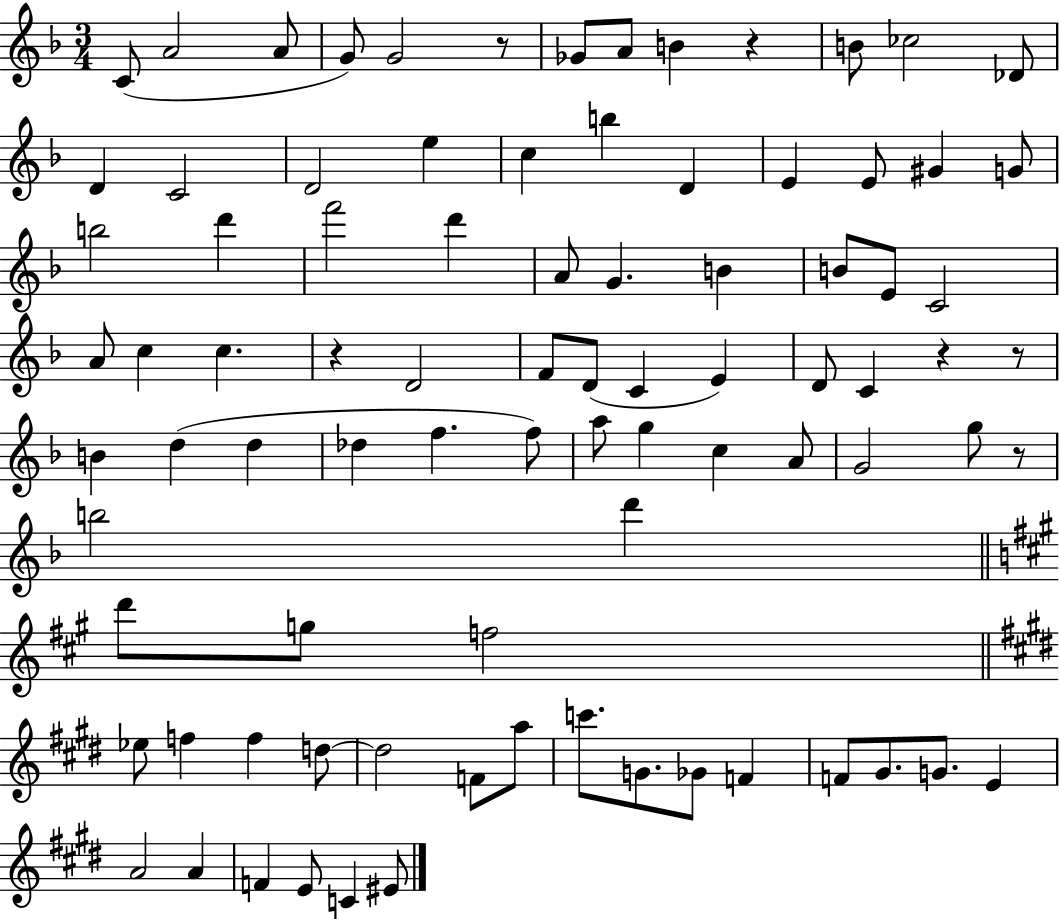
C4/e A4/h A4/e G4/e G4/h R/e Gb4/e A4/e B4/q R/q B4/e Cb5/h Db4/e D4/q C4/h D4/h E5/q C5/q B5/q D4/q E4/q E4/e G#4/q G4/e B5/h D6/q F6/h D6/q A4/e G4/q. B4/q B4/e E4/e C4/h A4/e C5/q C5/q. R/q D4/h F4/e D4/e C4/q E4/q D4/e C4/q R/q R/e B4/q D5/q D5/q Db5/q F5/q. F5/e A5/e G5/q C5/q A4/e G4/h G5/e R/e B5/h D6/q D6/e G5/e F5/h Eb5/e F5/q F5/q D5/e D5/h F4/e A5/e C6/e. G4/e. Gb4/e F4/q F4/e G#4/e. G4/e. E4/q A4/h A4/q F4/q E4/e C4/q E#4/e